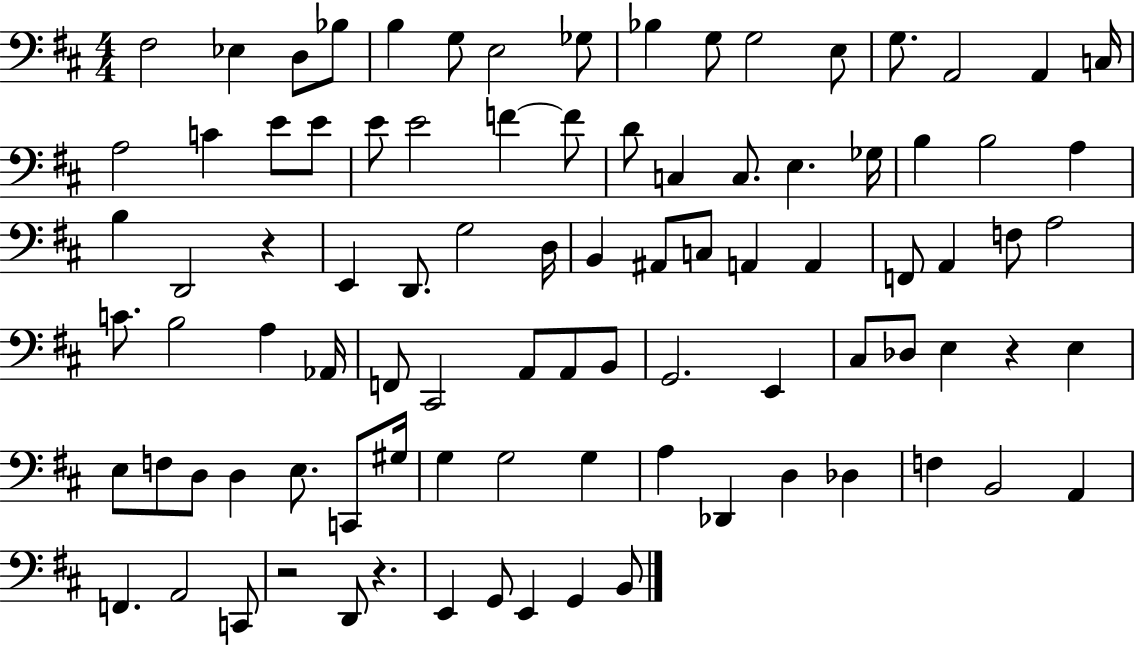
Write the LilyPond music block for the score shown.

{
  \clef bass
  \numericTimeSignature
  \time 4/4
  \key d \major
  fis2 ees4 d8 bes8 | b4 g8 e2 ges8 | bes4 g8 g2 e8 | g8. a,2 a,4 c16 | \break a2 c'4 e'8 e'8 | e'8 e'2 f'4~ f'8 | d'8 c4 c8. e4. ges16 | b4 b2 a4 | \break b4 d,2 r4 | e,4 d,8. g2 d16 | b,4 ais,8 c8 a,4 a,4 | f,8 a,4 f8 a2 | \break c'8. b2 a4 aes,16 | f,8 cis,2 a,8 a,8 b,8 | g,2. e,4 | cis8 des8 e4 r4 e4 | \break e8 f8 d8 d4 e8. c,8 gis16 | g4 g2 g4 | a4 des,4 d4 des4 | f4 b,2 a,4 | \break f,4. a,2 c,8 | r2 d,8 r4. | e,4 g,8 e,4 g,4 b,8 | \bar "|."
}